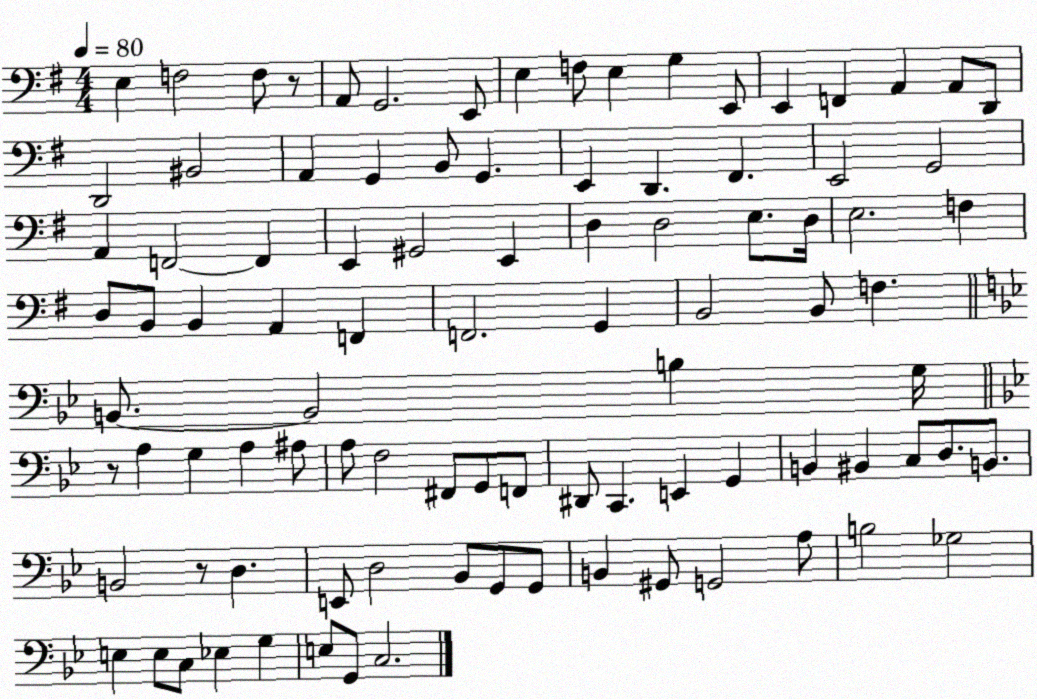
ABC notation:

X:1
T:
M:4/4
L:1/8
Q:1/4=80
K:G clef=bass
E,2 =F,4 =F, z | A,, G,,6 E,, | E,2 =F, E,2 G,2 E,, | E,,2 =F,,2 A,,2 A,, D,, |
D,,4 ^B,,4 | A,,2 G,,2 B,, G,,3 | E,,2 D,,3 F,,3 | E,,4 G,,4 |
A,,2 =F,,4- =F,,2 | E,,2 ^G,,4 E,,2 | D,2 D,4 E,3/2 D,/2 | E,6 =F,2 |
D, B,, B,,2 A,,2 =F,,2 | =F,,6 G,,2 | B,,4 B,, =F,3 ||
K:Gm clef=bass
=B,,3/2- =B,,4 =B,2 G,/2 ||
K:Gm clef=bass
z A,2 G,2 A,2 ^A, | A, F,4 ^F,, G,, =F,, | ^D,, C,,3 =E,,2 G,,2 | =B,,2 ^B,,2 C, D,3/2 =B,,3/2 |
=B,,4 z D,3 | =E,, D,4 B,, G,, G,, | =B,,2 ^G,, =G,,4 A, | =B,4 _G,4 |
=E,2 =E, C, _E,2 G,2 | =E, G,, C,6 |]